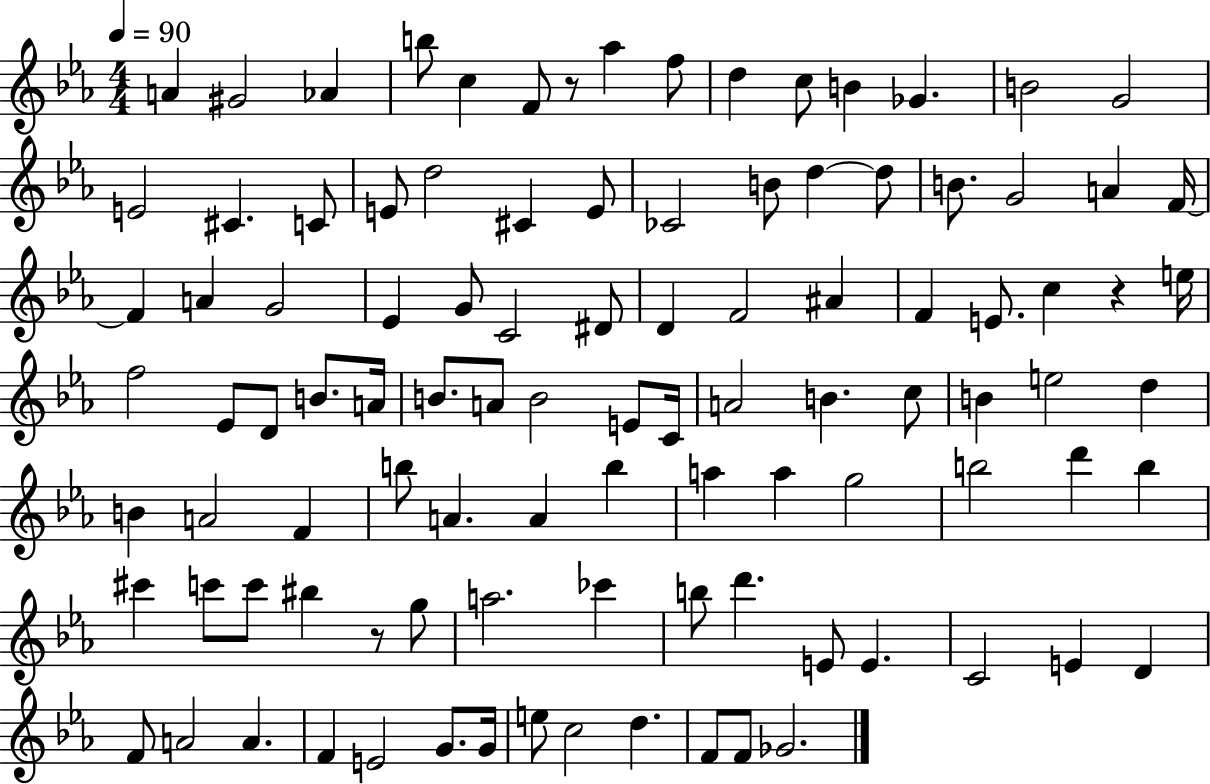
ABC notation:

X:1
T:
M:4/4
L:1/8
Q:1/4=90
K:Eb
=A2 ^G4 _A2 | =b c2 F z a2 f | d2 c =B2 _G3 | =B4 G4 |
=E4 ^C3 =C | =E d4 ^C2 =E | _C4 =B d2- d | =B3/2 G4 =A2 F/2- |
F2 =A2 G4 | E2 G C4 ^D | D2 F4 ^A2 | F2 =E3/2 c2 z2 =e/2 |
f4 E D =B3/2 =A/2 | =B3/2 =A =B4 =E C/2 | =A4 =B3 c | =B2 =e4 d2 |
=B2 =A4 F2 | =b =A3 =A2 =b2 | =a2 =a2 g4 | =b4 d'2 =b2 |
^c'2 =c' =c' ^b2 z g | =a6 _c'2 | =b d'3 =E =E3 | C4 =E2 D2 |
F =A4 =A3 | F2 =E4 G3/2 G/2 | =e c4 d3 | F F _G6 |]